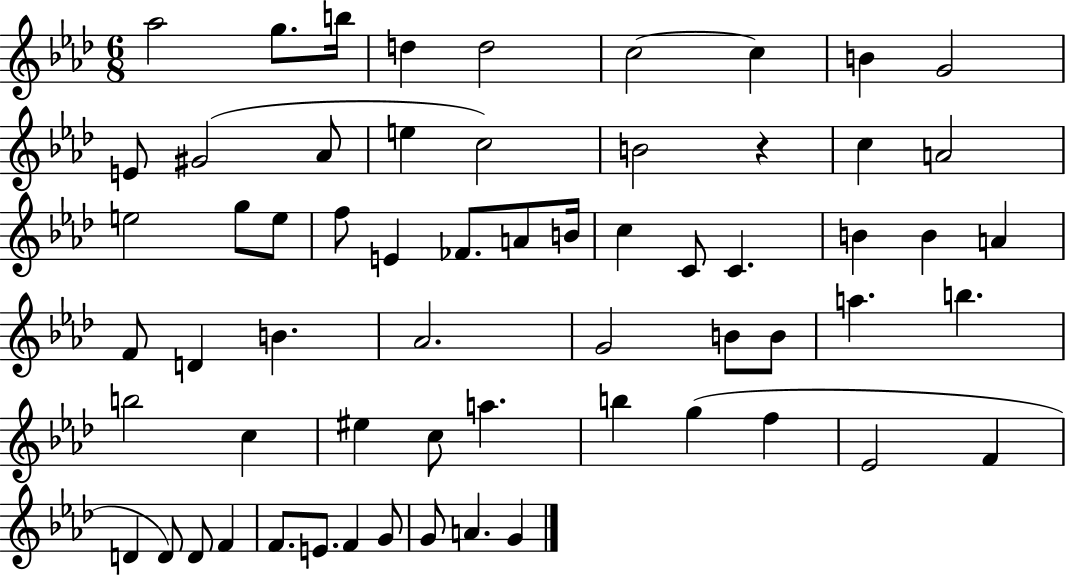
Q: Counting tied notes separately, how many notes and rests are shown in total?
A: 62